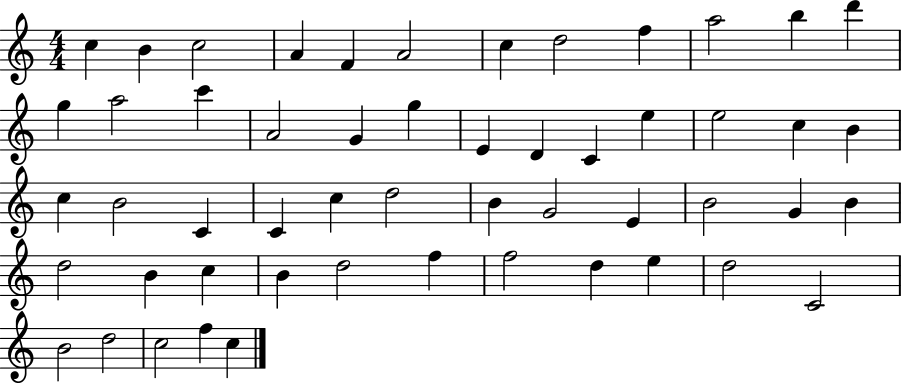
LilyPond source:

{
  \clef treble
  \numericTimeSignature
  \time 4/4
  \key c \major
  c''4 b'4 c''2 | a'4 f'4 a'2 | c''4 d''2 f''4 | a''2 b''4 d'''4 | \break g''4 a''2 c'''4 | a'2 g'4 g''4 | e'4 d'4 c'4 e''4 | e''2 c''4 b'4 | \break c''4 b'2 c'4 | c'4 c''4 d''2 | b'4 g'2 e'4 | b'2 g'4 b'4 | \break d''2 b'4 c''4 | b'4 d''2 f''4 | f''2 d''4 e''4 | d''2 c'2 | \break b'2 d''2 | c''2 f''4 c''4 | \bar "|."
}